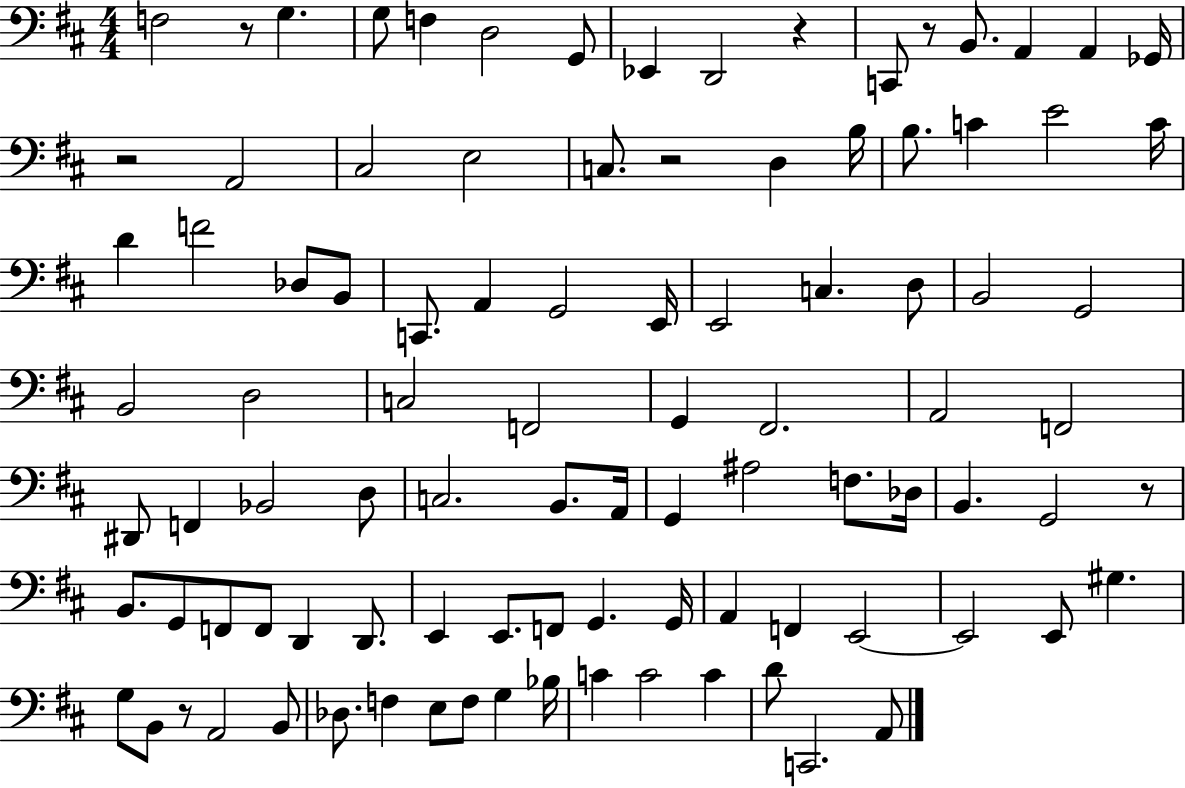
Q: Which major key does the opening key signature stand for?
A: D major